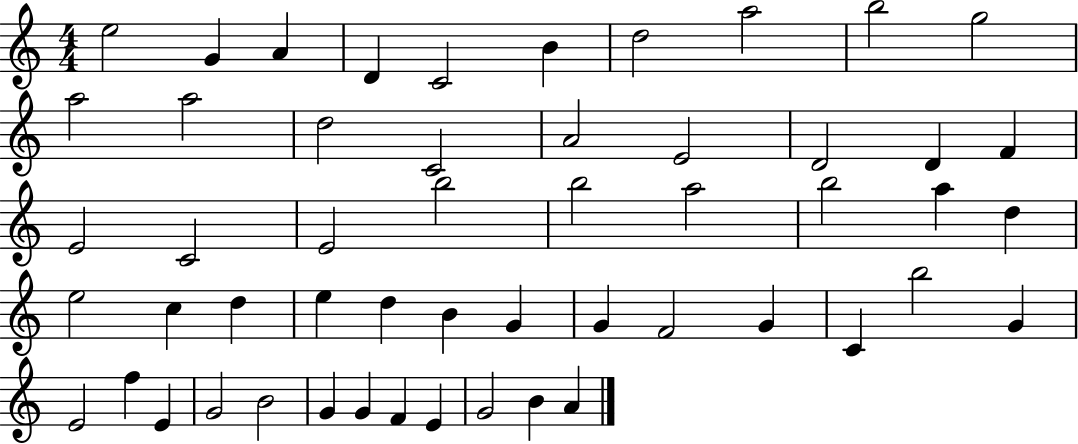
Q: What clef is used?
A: treble